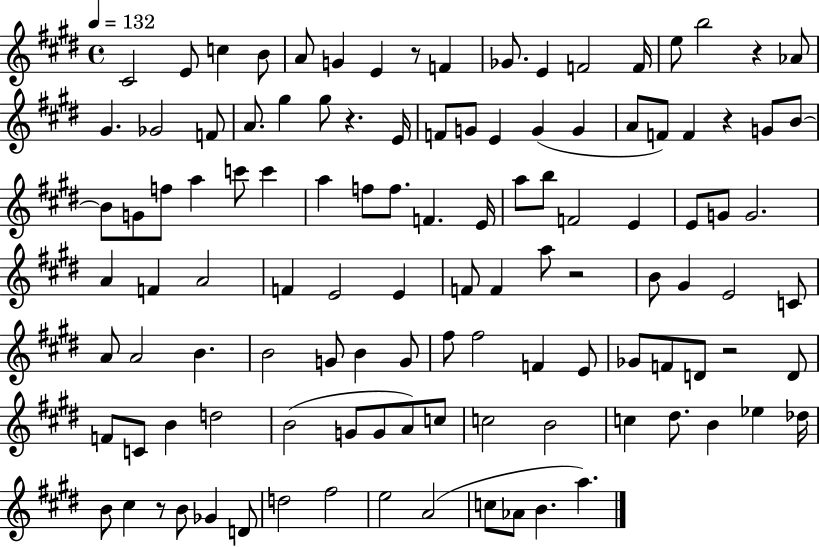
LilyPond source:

{
  \clef treble
  \time 4/4
  \defaultTimeSignature
  \key e \major
  \tempo 4 = 132
  cis'2 e'8 c''4 b'8 | a'8 g'4 e'4 r8 f'4 | ges'8. e'4 f'2 f'16 | e''8 b''2 r4 aes'8 | \break gis'4. ges'2 f'8 | a'8. gis''4 gis''8 r4. e'16 | f'8 g'8 e'4 g'4( g'4 | a'8 f'8) f'4 r4 g'8 b'8~ | \break b'8 g'8 f''8 a''4 c'''8 c'''4 | a''4 f''8 f''8. f'4. e'16 | a''8 b''8 f'2 e'4 | e'8 g'8 g'2. | \break a'4 f'4 a'2 | f'4 e'2 e'4 | f'8 f'4 a''8 r2 | b'8 gis'4 e'2 c'8 | \break a'8 a'2 b'4. | b'2 g'8 b'4 g'8 | fis''8 fis''2 f'4 e'8 | ges'8 f'8 d'8 r2 d'8 | \break f'8 c'8 b'4 d''2 | b'2( g'8 g'8 a'8) c''8 | c''2 b'2 | c''4 dis''8. b'4 ees''4 des''16 | \break b'8 cis''4 r8 b'8 ges'4 d'8 | d''2 fis''2 | e''2 a'2( | c''8 aes'8 b'4. a''4.) | \break \bar "|."
}